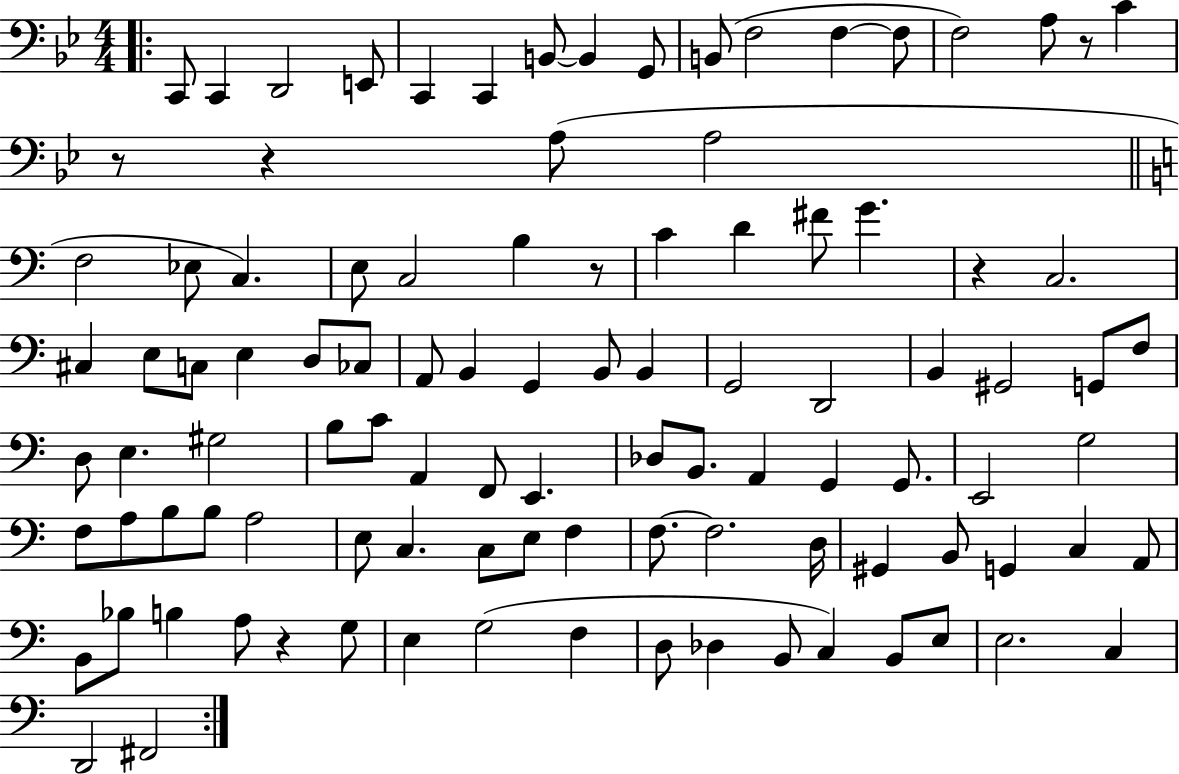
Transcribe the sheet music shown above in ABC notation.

X:1
T:
M:4/4
L:1/8
K:Bb clef=bass
|: C,, C,,2 D,,4 =E,, | C,,2 C,,2 =B,,- =B,,2 G,, | (=B,, F,4 F,2- F, | F,4) A, z C2 |
z z2 (A, A,4 ||
K:C clef=bass
F,4 _E, C,3) | E, C,4 B,2 z | C2 D2 ^F G3 | z2 C,6 |
^C,2 E, =C, E,2 D, _C, | A,, B,,2 G,,2 B,, B,,2 | G,,4 D,,4 | B,,2 ^G,,4 =G,, F, |
D, E,3 ^G,4 | B, C A,,2 F,, E,,3 | _D, B,,3/2 A,,2 G,,2 G,,3/2 | E,,4 G,4 |
F, A, B, B, A,4 | E, C,3 C, E, F,2 | F,3/2- F,6 D,/2 | ^G,,2 B,, =G,,2 C,2 A,, |
B,, _B, =B,2 A, z2 G, | E,2 (G,4 F,2 | D, _D,2 B,, C,2) B,, E, | E,6 C,2 |
D,,4 ^F,,4 :|